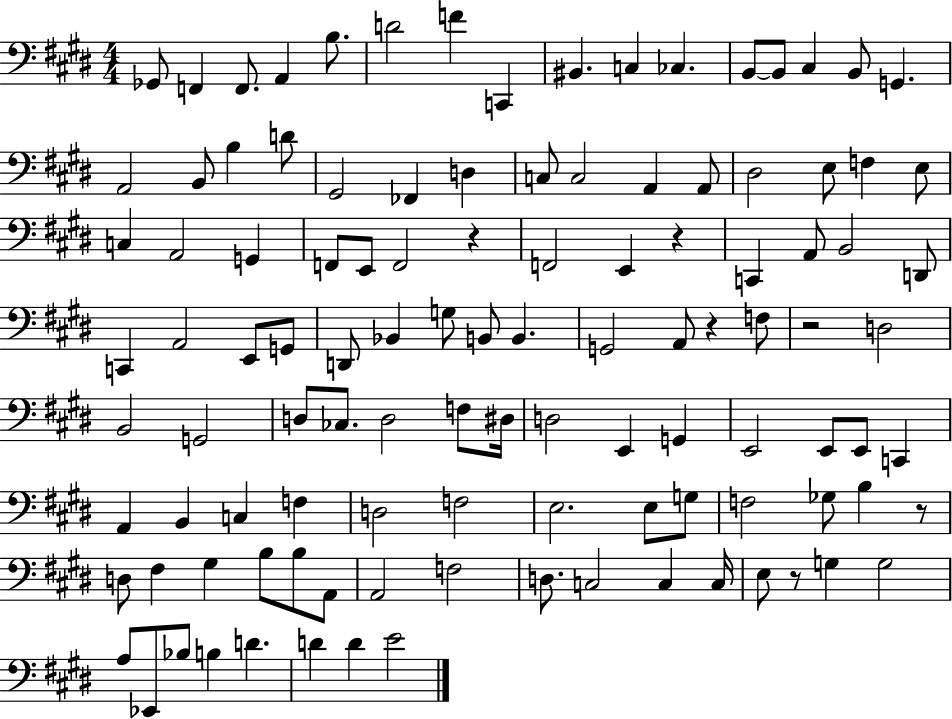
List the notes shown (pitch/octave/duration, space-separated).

Gb2/e F2/q F2/e. A2/q B3/e. D4/h F4/q C2/q B#2/q. C3/q Cb3/q. B2/e B2/e C#3/q B2/e G2/q. A2/h B2/e B3/q D4/e G#2/h Fb2/q D3/q C3/e C3/h A2/q A2/e D#3/h E3/e F3/q E3/e C3/q A2/h G2/q F2/e E2/e F2/h R/q F2/h E2/q R/q C2/q A2/e B2/h D2/e C2/q A2/h E2/e G2/e D2/e Bb2/q G3/e B2/e B2/q. G2/h A2/e R/q F3/e R/h D3/h B2/h G2/h D3/e Cb3/e. D3/h F3/e D#3/s D3/h E2/q G2/q E2/h E2/e E2/e C2/q A2/q B2/q C3/q F3/q D3/h F3/h E3/h. E3/e G3/e F3/h Gb3/e B3/q R/e D3/e F#3/q G#3/q B3/e B3/e A2/e A2/h F3/h D3/e. C3/h C3/q C3/s E3/e R/e G3/q G3/h A3/e Eb2/e Bb3/e B3/q D4/q. D4/q D4/q E4/h